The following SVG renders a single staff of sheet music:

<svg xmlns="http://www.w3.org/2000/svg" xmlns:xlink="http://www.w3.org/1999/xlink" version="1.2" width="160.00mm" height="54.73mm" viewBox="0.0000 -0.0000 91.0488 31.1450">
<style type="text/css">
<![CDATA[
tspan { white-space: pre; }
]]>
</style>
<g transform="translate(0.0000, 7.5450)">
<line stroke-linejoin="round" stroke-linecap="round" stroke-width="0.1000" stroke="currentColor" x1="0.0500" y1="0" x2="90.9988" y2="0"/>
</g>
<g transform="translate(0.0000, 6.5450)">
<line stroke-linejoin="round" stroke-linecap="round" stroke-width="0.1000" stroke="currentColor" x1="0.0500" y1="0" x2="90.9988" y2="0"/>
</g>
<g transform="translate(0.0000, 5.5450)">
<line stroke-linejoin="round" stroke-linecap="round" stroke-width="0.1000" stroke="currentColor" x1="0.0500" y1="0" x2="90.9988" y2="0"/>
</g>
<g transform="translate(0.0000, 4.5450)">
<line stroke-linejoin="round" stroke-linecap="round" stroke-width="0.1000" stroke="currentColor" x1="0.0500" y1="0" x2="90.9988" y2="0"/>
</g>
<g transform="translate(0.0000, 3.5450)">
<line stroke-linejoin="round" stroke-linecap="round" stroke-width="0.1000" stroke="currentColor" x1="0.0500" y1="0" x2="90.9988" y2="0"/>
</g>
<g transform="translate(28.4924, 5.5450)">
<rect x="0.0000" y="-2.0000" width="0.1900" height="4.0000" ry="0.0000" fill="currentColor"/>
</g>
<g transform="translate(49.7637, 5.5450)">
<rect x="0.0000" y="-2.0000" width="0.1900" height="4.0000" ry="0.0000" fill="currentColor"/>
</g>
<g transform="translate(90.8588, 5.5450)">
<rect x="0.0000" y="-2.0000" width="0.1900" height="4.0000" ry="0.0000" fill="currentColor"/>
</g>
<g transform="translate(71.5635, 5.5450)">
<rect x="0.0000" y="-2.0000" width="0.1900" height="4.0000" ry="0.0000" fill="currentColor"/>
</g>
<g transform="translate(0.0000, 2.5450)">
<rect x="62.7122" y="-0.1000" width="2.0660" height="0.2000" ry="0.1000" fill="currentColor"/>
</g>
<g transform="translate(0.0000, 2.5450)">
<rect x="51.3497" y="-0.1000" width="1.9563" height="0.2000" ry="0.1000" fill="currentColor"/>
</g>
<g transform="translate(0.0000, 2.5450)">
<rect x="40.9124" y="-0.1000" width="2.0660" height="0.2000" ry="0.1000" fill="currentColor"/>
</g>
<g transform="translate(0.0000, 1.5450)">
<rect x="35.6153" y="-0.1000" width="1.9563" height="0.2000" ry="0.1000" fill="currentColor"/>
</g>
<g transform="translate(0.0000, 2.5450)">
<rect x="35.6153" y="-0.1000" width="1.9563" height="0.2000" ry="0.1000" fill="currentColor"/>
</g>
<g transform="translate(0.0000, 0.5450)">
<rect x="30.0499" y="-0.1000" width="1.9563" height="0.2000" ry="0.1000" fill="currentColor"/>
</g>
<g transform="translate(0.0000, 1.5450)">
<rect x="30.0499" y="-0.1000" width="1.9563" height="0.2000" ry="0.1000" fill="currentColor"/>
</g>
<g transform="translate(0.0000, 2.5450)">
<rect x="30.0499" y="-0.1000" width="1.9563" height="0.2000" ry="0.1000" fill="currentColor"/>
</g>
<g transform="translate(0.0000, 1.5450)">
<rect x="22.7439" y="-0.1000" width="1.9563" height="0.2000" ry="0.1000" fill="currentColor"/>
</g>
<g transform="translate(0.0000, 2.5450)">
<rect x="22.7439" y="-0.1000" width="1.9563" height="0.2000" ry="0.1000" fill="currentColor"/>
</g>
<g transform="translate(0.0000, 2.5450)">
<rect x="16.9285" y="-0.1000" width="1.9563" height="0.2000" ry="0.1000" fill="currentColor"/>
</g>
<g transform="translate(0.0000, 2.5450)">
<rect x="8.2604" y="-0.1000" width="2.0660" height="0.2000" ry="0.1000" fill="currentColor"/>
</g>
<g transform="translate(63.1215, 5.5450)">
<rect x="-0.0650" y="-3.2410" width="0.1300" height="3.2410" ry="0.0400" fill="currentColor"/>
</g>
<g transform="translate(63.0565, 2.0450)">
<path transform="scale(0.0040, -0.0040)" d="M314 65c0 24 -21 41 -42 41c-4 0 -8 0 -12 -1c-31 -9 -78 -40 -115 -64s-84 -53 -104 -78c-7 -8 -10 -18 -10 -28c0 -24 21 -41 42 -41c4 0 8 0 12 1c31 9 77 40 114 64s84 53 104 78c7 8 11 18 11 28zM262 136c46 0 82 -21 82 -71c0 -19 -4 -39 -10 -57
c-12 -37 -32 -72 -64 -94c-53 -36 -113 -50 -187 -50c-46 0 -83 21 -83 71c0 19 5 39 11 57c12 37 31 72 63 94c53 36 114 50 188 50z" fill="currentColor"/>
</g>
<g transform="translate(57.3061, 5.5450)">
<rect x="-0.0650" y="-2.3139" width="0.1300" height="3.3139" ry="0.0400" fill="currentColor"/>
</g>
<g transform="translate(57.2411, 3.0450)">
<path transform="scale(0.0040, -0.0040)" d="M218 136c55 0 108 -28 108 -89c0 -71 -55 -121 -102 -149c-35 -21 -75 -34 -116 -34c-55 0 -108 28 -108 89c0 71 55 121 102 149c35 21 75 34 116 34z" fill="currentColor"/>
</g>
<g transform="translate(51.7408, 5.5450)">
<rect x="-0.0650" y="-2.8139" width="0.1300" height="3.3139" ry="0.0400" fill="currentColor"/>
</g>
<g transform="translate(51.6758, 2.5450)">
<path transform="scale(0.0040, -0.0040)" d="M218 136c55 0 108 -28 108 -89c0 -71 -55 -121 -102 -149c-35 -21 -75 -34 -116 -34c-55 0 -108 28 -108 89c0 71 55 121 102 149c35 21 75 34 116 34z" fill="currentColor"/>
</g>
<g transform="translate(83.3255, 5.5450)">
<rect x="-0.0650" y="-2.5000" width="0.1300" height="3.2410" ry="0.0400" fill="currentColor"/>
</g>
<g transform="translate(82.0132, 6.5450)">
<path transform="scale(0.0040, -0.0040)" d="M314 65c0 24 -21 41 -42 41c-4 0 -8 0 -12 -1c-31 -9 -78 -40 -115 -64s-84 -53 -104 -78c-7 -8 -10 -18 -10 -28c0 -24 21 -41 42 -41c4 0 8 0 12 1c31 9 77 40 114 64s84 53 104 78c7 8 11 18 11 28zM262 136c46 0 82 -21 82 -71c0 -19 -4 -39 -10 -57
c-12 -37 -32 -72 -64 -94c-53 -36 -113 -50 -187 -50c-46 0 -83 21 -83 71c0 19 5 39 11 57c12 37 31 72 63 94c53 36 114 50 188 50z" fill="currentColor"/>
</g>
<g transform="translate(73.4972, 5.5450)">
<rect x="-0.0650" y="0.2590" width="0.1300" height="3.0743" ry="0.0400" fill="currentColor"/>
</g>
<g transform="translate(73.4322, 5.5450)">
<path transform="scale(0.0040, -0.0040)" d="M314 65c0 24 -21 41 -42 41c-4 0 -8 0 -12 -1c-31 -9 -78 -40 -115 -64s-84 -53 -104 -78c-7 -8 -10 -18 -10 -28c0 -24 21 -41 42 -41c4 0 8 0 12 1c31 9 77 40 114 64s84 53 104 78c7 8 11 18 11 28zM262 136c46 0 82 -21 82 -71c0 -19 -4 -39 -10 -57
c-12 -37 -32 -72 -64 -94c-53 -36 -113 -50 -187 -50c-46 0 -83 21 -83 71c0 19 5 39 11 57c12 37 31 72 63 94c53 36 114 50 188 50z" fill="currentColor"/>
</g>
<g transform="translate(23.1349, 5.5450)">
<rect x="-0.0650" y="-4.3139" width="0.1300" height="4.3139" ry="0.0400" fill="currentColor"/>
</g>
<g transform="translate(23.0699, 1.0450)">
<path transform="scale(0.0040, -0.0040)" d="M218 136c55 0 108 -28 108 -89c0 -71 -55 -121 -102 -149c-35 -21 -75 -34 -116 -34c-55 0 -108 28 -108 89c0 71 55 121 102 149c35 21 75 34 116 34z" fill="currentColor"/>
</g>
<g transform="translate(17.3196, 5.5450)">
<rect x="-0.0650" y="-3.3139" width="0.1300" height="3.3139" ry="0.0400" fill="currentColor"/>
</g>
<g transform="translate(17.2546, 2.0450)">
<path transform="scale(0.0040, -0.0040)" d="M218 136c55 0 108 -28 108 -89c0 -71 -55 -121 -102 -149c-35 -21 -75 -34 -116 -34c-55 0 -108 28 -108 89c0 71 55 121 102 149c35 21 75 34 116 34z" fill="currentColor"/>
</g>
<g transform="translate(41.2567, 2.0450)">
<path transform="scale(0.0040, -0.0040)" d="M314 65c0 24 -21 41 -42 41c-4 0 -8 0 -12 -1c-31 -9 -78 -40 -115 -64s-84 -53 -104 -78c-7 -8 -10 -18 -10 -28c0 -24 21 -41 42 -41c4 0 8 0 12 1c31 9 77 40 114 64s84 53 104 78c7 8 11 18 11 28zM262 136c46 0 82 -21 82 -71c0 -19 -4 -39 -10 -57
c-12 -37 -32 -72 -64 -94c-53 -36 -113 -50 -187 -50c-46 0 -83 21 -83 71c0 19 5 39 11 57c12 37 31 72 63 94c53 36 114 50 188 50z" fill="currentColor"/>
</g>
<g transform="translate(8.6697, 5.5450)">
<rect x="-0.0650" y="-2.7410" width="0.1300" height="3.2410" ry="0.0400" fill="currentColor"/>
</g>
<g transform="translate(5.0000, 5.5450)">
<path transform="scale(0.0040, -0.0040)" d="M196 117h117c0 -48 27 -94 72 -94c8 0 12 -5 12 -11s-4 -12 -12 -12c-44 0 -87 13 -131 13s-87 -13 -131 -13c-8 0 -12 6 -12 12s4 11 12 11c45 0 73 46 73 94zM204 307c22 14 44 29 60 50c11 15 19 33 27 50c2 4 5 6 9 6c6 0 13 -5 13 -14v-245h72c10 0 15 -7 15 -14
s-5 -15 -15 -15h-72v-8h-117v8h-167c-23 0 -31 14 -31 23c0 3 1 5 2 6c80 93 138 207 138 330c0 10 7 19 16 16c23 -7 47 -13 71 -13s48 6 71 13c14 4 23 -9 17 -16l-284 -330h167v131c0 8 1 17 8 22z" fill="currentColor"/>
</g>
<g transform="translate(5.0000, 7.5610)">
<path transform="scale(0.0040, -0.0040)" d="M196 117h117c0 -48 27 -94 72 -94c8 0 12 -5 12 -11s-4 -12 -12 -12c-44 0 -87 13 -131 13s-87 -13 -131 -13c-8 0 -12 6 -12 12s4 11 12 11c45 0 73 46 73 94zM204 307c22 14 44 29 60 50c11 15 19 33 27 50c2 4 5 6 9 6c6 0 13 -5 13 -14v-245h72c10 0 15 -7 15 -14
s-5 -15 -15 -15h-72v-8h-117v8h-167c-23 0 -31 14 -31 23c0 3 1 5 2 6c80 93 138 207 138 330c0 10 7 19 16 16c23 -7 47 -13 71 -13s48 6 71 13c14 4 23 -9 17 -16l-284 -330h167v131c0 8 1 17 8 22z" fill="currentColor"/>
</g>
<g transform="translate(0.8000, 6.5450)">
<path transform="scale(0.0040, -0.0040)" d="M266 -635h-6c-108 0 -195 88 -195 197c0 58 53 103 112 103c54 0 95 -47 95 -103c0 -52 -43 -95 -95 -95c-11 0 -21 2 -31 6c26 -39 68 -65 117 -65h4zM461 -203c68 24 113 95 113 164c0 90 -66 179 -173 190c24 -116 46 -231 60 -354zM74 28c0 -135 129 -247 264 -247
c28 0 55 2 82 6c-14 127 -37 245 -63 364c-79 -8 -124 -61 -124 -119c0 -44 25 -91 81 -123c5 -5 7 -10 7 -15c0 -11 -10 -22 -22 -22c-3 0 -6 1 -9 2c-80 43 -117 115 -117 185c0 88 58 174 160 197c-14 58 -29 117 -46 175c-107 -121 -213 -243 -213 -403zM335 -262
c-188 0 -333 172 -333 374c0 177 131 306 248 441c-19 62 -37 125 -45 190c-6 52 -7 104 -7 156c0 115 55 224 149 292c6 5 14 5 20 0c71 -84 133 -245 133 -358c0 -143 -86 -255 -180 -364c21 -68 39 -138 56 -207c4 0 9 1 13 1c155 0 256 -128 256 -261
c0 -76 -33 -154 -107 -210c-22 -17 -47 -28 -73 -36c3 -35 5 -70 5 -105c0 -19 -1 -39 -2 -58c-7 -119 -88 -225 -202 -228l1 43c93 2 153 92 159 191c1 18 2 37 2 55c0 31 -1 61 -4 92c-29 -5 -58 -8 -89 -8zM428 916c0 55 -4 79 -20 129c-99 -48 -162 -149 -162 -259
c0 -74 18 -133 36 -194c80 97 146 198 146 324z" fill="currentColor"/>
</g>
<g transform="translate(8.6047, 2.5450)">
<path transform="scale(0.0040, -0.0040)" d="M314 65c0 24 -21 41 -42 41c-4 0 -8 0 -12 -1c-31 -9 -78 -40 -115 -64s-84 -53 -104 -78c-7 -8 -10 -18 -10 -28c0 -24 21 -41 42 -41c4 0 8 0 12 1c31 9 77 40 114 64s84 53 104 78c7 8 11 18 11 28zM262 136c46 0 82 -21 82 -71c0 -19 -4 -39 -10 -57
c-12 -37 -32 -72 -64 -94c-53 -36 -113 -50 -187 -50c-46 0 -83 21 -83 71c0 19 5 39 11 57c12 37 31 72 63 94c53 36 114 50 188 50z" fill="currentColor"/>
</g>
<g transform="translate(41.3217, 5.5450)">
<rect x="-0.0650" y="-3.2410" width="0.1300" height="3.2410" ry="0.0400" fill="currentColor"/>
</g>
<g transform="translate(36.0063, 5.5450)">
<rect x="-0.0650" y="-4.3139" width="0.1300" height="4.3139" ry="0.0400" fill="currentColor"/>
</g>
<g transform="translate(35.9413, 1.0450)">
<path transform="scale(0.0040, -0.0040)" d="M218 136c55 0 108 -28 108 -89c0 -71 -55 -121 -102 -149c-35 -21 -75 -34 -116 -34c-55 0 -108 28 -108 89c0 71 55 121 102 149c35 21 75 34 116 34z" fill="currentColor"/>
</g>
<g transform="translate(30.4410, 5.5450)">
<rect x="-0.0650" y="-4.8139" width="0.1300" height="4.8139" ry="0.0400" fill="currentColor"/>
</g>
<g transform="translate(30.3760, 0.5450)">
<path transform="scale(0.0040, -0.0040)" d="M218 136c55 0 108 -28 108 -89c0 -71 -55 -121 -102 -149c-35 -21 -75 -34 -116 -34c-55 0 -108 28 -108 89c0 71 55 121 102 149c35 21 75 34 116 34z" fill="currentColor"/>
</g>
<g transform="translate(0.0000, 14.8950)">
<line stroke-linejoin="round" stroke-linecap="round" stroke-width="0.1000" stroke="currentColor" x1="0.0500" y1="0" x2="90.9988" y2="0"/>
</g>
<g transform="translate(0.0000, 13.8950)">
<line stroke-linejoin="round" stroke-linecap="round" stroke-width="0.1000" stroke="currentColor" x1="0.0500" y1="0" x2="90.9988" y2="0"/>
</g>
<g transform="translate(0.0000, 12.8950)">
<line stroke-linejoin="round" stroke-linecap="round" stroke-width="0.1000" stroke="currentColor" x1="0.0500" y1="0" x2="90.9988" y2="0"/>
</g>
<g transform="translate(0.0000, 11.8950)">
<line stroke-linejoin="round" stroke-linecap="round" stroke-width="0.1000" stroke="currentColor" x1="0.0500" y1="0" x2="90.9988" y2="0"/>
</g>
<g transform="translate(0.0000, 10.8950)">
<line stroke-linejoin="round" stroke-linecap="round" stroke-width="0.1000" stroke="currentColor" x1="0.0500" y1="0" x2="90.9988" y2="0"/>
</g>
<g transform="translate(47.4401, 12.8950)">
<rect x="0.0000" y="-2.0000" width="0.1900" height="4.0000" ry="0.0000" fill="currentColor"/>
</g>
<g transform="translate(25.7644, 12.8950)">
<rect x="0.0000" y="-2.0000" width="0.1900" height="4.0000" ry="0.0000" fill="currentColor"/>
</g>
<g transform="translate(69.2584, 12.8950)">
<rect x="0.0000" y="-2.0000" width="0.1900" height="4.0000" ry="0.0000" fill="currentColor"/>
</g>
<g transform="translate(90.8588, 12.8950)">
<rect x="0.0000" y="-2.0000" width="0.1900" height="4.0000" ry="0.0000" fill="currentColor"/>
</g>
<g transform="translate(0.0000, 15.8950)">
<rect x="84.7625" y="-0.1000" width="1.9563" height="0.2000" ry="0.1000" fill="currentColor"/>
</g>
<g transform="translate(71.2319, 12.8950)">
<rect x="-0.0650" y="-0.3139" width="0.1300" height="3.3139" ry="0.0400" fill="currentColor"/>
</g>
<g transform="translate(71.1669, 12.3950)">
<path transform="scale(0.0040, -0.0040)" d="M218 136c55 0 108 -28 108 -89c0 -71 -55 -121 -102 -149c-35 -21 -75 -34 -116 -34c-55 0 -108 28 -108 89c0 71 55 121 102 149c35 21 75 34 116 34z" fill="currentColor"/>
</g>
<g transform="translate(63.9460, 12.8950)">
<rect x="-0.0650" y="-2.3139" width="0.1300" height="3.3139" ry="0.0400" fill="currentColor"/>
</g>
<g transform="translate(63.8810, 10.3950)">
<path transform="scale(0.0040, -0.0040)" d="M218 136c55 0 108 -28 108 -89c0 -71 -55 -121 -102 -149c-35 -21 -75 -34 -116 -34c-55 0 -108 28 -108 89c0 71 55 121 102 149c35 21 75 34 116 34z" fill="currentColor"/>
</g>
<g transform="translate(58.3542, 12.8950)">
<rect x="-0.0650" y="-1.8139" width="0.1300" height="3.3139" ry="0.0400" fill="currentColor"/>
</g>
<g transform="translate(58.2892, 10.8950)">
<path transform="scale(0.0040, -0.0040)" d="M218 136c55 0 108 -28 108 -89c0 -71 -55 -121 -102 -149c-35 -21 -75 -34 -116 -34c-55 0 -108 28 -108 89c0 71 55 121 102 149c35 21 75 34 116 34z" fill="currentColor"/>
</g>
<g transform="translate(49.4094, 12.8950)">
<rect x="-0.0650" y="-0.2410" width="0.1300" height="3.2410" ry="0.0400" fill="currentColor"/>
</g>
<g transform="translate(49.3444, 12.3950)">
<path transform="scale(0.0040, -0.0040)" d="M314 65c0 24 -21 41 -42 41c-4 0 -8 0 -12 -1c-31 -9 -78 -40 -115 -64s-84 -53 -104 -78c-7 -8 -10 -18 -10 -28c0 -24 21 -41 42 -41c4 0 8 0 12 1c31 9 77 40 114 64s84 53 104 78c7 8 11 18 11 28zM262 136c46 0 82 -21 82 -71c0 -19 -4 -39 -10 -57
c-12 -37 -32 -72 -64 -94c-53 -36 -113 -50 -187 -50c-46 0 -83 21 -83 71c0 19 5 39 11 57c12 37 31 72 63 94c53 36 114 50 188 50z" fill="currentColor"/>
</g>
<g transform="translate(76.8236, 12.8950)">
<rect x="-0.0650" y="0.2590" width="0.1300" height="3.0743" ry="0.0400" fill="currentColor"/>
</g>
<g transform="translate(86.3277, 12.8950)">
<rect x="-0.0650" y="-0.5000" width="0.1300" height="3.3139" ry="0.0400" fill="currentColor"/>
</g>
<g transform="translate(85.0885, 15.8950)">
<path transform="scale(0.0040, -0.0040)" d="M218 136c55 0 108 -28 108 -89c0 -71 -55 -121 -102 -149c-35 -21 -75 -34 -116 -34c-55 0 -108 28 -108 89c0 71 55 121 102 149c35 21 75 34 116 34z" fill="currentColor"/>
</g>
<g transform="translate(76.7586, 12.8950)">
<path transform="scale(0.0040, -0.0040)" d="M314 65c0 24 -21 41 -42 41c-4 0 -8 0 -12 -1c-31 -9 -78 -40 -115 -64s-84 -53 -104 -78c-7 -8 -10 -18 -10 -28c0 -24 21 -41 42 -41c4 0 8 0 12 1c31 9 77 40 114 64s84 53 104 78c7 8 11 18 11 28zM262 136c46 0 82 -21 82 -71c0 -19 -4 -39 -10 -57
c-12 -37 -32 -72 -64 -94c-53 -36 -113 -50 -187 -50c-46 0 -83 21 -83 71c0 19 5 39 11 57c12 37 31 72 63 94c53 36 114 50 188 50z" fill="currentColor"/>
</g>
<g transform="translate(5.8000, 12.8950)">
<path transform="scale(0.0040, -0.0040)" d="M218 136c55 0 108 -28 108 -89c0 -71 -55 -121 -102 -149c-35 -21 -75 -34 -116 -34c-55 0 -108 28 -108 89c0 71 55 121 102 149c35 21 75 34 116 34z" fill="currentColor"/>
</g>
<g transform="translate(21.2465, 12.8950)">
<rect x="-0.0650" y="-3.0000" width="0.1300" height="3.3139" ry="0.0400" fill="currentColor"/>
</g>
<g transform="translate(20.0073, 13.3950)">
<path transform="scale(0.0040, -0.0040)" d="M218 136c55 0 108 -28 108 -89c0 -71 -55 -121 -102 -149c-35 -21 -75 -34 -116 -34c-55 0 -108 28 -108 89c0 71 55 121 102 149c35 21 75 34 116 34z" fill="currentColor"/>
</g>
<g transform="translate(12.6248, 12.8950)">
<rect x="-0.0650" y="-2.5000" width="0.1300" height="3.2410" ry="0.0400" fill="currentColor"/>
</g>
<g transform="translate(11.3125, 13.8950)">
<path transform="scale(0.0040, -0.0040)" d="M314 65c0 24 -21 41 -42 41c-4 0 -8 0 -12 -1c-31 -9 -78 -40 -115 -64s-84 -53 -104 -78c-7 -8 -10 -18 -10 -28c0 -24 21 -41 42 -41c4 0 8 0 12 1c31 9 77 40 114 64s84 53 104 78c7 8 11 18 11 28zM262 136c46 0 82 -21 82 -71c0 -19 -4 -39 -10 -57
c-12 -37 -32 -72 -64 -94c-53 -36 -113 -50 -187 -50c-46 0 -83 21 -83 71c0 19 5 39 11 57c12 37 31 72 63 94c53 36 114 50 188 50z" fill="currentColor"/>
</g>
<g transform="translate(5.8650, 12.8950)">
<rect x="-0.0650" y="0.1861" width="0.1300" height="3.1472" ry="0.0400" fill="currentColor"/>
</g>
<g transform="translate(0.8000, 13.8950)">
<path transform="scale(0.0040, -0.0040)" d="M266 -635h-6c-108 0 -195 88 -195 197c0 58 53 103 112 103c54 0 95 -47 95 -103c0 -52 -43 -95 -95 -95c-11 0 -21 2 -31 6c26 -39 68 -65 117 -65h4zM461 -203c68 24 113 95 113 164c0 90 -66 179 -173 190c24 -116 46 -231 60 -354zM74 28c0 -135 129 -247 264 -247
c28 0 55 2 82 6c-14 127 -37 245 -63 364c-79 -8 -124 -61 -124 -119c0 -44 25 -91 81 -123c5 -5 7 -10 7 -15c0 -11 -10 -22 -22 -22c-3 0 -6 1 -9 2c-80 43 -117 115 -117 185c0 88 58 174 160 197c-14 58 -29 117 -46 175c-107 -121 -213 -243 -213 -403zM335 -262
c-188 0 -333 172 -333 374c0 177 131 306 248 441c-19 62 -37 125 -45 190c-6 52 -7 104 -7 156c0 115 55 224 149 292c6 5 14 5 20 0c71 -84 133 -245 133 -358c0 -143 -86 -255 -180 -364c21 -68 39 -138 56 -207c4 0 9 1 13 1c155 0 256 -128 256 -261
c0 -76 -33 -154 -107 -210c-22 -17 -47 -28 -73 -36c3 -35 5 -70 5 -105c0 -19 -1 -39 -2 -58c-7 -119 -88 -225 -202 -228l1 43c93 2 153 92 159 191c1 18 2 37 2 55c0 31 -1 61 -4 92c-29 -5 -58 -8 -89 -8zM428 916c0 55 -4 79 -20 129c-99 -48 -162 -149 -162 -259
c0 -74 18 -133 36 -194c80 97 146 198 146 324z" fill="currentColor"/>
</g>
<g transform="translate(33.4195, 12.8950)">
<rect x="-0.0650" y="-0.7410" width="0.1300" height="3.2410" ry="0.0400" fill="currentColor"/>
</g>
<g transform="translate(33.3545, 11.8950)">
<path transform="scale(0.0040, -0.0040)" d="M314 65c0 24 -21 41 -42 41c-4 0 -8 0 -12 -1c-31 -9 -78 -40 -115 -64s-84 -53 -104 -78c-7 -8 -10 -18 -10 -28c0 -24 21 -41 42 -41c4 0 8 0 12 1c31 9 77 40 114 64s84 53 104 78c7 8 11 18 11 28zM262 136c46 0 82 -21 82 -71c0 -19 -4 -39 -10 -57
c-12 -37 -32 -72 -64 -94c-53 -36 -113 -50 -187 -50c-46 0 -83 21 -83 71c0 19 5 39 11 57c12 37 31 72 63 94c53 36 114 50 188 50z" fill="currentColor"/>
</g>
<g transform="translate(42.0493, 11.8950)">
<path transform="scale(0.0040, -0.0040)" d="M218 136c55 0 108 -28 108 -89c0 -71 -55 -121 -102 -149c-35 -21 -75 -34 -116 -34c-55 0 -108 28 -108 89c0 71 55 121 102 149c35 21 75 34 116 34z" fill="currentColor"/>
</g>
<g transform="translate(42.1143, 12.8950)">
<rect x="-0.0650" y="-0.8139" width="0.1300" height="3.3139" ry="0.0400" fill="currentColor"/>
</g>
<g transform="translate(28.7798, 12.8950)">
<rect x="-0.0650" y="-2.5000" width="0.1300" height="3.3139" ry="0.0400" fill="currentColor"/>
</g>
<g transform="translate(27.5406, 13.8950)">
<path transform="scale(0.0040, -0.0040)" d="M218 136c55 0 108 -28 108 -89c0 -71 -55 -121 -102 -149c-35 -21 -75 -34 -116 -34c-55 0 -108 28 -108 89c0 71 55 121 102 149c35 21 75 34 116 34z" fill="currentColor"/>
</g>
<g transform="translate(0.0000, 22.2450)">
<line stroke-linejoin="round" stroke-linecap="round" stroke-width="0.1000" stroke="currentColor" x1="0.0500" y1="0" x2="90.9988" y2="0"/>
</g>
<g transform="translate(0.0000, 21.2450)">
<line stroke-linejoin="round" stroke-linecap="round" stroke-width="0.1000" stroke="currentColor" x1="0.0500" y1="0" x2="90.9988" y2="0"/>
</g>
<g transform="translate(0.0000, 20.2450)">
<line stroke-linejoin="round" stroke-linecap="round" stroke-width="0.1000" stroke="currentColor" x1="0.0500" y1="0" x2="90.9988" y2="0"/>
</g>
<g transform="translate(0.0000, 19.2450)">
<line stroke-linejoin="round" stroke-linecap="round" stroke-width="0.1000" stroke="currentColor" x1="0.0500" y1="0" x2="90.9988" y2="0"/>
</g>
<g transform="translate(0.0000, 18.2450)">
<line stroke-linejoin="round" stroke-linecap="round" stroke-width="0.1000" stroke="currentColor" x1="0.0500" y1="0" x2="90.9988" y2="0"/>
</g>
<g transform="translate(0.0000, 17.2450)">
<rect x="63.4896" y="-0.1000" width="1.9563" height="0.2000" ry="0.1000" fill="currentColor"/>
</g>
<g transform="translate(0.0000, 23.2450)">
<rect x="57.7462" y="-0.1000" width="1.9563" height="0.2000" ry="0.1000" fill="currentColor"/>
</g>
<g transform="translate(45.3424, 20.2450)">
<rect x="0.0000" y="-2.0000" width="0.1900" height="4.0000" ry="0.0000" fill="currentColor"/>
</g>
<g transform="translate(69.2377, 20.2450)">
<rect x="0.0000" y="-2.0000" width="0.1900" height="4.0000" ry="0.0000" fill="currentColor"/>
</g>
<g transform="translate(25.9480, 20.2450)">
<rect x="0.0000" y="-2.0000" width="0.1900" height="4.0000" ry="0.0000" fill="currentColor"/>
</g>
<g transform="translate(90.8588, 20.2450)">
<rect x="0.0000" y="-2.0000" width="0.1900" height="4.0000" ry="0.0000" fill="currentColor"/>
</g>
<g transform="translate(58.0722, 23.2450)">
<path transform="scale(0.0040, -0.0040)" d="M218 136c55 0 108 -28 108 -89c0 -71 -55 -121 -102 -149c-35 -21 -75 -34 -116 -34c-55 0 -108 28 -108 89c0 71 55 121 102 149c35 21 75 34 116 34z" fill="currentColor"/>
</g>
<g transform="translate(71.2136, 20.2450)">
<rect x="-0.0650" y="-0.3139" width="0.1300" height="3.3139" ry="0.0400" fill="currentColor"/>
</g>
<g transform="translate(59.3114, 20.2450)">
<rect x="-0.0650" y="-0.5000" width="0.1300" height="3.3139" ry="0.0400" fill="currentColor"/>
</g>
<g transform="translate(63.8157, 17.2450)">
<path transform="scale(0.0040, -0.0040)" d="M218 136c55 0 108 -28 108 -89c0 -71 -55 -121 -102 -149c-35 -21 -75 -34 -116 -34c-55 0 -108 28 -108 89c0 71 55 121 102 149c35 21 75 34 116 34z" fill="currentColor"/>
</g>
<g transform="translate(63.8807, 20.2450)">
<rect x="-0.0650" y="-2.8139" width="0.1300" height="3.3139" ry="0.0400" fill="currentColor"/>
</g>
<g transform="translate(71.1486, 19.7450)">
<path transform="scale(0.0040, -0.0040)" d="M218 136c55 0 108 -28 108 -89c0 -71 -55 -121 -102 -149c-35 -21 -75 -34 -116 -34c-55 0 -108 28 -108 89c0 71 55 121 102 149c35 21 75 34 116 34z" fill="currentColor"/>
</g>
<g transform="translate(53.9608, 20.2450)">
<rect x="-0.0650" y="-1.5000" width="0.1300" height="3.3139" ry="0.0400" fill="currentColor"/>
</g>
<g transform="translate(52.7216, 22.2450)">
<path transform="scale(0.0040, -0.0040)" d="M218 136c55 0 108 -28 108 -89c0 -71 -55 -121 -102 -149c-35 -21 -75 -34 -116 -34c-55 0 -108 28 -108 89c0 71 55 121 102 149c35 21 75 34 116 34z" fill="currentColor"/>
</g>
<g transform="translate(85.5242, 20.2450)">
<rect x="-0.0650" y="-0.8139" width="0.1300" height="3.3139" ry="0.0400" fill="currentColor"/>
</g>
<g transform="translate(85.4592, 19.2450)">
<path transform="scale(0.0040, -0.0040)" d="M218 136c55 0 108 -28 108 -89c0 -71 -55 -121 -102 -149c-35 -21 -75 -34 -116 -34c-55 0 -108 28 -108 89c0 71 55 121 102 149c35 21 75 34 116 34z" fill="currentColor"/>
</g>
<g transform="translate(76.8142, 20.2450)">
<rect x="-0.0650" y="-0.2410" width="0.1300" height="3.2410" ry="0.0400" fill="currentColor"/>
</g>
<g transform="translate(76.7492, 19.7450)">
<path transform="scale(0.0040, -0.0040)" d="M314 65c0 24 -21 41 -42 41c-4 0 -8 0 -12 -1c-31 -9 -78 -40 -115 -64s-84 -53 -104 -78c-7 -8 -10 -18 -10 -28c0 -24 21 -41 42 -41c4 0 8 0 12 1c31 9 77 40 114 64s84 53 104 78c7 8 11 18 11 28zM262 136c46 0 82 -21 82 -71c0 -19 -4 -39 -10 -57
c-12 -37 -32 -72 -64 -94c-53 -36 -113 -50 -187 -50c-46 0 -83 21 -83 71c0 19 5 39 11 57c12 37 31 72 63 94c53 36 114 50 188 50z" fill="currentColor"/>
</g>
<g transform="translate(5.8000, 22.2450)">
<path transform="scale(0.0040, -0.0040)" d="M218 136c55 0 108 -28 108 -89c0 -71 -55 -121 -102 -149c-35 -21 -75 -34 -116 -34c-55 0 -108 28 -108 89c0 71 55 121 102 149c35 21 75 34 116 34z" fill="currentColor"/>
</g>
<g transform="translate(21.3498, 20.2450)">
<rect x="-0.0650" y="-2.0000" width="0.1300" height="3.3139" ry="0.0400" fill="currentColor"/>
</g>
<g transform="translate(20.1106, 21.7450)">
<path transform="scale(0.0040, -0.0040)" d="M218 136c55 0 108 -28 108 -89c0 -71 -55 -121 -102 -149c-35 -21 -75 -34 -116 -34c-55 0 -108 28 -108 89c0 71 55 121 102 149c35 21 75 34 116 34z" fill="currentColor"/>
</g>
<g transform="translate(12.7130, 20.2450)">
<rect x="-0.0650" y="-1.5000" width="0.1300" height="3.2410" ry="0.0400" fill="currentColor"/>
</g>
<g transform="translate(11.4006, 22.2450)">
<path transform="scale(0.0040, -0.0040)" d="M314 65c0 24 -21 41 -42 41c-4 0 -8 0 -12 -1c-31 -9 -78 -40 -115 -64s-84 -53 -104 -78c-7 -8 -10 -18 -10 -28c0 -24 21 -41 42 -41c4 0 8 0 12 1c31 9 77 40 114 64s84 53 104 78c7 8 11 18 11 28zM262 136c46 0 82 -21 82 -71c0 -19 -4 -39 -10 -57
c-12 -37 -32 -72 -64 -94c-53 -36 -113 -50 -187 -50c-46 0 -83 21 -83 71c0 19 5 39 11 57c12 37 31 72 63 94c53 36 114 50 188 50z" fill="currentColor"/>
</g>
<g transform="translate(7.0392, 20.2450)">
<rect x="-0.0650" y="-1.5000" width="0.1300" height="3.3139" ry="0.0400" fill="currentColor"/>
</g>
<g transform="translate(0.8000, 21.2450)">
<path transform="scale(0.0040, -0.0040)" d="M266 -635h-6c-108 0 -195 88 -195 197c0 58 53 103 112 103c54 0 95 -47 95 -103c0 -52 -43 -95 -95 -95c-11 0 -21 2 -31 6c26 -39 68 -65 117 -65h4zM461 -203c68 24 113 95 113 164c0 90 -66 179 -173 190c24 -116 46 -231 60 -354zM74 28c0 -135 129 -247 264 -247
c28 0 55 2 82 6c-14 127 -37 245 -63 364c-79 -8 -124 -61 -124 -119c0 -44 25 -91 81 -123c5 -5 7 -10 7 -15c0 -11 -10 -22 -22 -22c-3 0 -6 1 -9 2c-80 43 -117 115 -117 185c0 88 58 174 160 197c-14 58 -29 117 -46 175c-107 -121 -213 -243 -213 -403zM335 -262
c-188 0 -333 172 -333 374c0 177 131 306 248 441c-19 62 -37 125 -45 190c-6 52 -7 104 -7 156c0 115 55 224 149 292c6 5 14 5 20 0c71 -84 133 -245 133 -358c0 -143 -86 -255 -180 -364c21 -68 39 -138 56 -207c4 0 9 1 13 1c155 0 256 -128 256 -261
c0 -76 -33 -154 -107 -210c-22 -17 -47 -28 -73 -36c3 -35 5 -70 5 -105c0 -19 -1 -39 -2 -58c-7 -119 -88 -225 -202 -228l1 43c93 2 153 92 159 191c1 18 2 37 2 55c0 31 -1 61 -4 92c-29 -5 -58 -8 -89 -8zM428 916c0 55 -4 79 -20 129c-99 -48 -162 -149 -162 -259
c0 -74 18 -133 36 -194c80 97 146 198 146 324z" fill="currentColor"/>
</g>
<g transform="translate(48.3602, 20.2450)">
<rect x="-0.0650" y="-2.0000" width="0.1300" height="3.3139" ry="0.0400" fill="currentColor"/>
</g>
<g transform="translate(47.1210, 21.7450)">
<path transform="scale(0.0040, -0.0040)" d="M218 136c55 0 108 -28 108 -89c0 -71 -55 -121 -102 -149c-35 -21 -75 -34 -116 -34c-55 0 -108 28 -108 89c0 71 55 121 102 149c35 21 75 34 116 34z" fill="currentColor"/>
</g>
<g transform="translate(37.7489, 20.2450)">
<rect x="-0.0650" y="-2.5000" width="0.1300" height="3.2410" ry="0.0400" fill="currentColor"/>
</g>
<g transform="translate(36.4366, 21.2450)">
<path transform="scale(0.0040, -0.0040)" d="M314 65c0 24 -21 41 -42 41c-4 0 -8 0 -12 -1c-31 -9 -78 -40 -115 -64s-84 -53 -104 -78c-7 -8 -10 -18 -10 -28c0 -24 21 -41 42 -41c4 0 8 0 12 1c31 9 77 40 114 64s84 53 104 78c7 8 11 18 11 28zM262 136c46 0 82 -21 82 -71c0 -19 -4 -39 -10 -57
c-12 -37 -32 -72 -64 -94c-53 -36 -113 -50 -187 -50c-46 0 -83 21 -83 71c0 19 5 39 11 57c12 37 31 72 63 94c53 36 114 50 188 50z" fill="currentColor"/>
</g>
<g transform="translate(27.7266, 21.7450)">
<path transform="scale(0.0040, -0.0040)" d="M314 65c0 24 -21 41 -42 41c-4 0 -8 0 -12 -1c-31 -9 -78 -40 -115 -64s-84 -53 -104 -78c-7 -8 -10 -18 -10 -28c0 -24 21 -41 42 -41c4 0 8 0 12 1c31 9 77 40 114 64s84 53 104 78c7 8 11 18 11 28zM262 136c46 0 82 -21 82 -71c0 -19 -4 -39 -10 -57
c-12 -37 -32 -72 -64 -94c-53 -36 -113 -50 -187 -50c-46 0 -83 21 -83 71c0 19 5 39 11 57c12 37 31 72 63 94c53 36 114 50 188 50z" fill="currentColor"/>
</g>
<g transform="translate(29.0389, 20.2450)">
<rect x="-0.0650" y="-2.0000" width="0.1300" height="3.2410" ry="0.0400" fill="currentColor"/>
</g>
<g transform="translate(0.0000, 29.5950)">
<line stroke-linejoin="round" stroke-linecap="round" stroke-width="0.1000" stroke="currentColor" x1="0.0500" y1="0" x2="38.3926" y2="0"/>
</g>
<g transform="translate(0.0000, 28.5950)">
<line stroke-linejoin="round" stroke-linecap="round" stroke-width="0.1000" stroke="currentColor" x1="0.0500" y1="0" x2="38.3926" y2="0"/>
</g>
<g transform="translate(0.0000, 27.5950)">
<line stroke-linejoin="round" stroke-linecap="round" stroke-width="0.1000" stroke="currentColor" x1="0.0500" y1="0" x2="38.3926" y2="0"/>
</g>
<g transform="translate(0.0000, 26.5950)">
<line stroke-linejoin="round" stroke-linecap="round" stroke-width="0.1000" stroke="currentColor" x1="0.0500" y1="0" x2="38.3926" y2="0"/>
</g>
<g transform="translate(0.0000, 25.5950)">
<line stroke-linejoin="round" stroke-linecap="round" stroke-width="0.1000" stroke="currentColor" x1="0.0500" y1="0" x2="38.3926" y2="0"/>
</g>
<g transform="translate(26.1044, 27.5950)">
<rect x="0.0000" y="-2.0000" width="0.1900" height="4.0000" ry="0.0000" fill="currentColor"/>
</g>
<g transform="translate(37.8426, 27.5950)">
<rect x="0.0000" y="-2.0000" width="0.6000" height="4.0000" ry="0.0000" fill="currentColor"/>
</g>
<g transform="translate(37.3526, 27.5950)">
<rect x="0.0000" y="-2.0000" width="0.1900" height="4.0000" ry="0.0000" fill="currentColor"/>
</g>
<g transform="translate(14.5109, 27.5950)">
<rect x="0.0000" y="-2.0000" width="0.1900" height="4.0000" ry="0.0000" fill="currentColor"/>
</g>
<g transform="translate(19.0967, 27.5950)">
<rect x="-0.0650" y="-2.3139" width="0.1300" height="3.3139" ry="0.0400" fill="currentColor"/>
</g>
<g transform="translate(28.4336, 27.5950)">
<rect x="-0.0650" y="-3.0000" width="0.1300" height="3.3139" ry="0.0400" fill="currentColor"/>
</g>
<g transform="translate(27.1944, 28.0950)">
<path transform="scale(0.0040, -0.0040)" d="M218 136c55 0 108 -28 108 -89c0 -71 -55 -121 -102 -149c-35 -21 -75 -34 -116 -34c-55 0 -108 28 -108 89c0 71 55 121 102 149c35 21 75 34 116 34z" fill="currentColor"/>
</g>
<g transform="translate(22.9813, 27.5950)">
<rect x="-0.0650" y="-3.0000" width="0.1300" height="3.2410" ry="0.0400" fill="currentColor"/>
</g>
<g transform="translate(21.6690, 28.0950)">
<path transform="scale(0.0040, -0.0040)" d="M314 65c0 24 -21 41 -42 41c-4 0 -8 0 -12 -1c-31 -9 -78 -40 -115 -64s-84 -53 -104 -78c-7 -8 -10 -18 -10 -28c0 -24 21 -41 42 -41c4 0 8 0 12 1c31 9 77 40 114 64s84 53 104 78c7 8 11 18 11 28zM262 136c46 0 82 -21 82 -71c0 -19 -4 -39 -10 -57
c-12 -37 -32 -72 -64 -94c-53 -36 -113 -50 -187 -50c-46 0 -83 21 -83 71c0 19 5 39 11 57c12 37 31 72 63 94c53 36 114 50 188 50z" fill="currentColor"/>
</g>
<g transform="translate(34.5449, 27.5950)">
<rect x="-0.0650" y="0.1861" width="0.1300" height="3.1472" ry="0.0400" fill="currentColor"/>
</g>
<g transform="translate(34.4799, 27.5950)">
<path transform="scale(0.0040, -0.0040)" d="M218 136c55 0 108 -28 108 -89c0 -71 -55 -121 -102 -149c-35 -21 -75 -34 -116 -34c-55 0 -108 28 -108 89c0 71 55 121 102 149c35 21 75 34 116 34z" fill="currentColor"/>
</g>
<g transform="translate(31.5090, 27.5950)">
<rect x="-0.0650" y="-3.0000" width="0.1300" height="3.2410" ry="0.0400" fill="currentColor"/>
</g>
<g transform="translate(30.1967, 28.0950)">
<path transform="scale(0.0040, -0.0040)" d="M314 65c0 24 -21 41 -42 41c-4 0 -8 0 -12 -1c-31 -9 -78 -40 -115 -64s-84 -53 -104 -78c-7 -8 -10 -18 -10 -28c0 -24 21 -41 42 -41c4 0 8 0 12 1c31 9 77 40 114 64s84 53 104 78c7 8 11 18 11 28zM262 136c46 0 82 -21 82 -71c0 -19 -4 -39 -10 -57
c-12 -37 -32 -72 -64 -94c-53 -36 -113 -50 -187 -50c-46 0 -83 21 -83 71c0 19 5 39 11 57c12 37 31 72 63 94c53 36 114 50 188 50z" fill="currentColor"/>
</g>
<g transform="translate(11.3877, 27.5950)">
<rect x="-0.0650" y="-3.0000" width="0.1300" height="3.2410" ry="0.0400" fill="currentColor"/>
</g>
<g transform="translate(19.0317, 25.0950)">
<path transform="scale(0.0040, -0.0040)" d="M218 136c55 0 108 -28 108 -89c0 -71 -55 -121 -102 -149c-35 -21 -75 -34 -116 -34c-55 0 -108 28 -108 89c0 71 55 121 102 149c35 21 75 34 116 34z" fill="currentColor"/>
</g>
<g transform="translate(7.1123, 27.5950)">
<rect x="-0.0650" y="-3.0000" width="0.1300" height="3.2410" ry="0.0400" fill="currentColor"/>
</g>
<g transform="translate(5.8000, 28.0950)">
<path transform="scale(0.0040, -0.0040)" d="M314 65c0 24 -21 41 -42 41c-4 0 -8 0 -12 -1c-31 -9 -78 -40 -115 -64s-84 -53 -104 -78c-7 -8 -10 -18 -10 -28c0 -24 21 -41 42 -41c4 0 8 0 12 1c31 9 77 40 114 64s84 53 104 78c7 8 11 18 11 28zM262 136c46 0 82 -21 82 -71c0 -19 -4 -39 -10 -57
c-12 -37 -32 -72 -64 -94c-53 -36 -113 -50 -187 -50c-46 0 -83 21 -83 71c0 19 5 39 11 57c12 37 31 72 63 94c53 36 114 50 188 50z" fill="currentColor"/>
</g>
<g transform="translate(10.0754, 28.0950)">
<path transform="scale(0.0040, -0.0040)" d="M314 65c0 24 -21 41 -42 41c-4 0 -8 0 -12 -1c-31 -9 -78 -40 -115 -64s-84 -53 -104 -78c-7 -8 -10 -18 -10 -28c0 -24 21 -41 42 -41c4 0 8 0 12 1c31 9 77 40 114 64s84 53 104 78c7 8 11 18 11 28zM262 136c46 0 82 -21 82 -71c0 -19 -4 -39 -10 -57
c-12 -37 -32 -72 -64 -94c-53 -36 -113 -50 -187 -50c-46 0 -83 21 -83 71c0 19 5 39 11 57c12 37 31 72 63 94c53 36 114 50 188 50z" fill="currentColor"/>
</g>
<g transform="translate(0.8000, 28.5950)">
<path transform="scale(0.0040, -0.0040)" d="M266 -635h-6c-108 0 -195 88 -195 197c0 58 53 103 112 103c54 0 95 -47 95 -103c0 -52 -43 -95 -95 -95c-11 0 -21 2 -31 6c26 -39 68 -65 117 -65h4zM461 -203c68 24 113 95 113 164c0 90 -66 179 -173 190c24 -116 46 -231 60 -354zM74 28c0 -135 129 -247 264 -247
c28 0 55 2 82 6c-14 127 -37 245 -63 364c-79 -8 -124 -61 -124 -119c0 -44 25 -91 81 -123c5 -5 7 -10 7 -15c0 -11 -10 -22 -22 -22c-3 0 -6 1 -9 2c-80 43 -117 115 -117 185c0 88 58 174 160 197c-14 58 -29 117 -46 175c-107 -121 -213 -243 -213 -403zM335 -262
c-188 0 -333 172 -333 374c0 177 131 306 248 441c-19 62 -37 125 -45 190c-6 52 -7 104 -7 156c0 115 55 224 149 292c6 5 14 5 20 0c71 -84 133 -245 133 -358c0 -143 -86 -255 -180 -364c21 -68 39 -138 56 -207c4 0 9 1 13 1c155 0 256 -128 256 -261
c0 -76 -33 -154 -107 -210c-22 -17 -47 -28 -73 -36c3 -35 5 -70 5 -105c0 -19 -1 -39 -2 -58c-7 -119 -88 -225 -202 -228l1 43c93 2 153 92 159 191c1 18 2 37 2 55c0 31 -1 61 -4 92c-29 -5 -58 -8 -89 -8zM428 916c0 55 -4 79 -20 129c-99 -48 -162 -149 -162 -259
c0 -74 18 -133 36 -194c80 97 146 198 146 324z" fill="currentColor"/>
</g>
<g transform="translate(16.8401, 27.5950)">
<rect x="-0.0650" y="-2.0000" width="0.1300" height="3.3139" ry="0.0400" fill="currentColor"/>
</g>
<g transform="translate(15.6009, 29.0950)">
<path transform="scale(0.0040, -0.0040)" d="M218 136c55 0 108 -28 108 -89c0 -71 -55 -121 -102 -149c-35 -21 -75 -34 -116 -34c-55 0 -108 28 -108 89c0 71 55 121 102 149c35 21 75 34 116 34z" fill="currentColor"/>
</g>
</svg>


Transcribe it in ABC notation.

X:1
T:
M:4/4
L:1/8
K:C
a4 b2 d'2 | e'2 d'2 b4 | a2 g2 b4 | B4 G4 |
B2 G4 A2 | G2 d4 d2 | c4 f2 g2 | c2 B4 C2 |
E2 E4 F2 | F4 G4 | F2 E2 C2 a2 | c2 c4 d2 |
A4 A4 | F2 g2 A4 | A2 A4 B2 |]